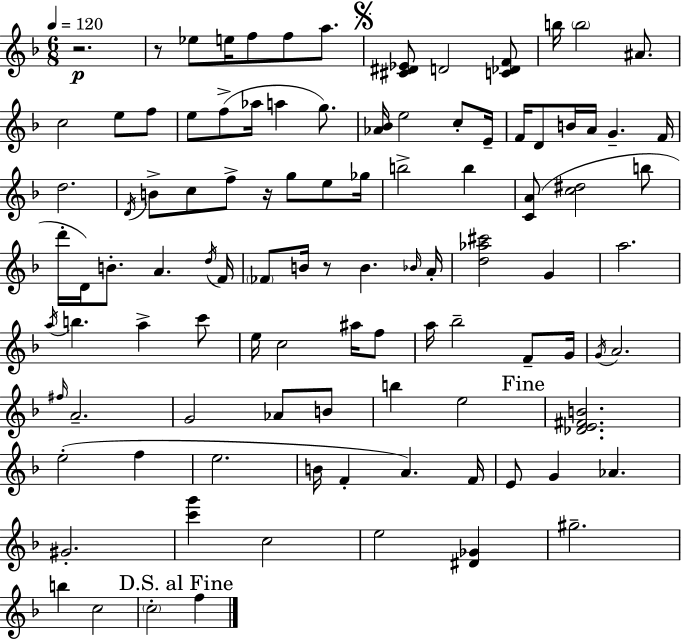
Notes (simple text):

R/h. R/e Eb5/e E5/s F5/e F5/e A5/e. [C#4,D#4,Eb4]/e D4/h [C4,Db4,F4]/e B5/s B5/h A#4/e. C5/h E5/e F5/e E5/e F5/e Ab5/s A5/q G5/e. [Ab4,Bb4]/s E5/h C5/e E4/s F4/s D4/e B4/s A4/s G4/q. F4/s D5/h. {D4/s} B4/e C5/e F5/e R/s G5/e E5/e Gb5/s B5/h B5/q [C4,A4]/e [C5,D#5]/h B5/e D6/s D4/s B4/e. A4/q. {D5/s} F4/s Fb4/e B4/s R/e B4/q. {Bb4/s} A4/s [D5,Ab5,C#6]/h G4/q A5/h. {A5/s} B5/q. A5/q C6/e E5/s C5/h A#5/s F5/e A5/s Bb5/h F4/e G4/s {G4/s} A4/h. {F#5/s} A4/h. G4/h Ab4/e B4/e B5/q E5/h [Db4,E4,F#4,B4]/h. E5/h F5/q E5/h. B4/s F4/q A4/q. F4/s E4/e G4/q Ab4/q. G#4/h. [C6,G6]/q C5/h E5/h [D#4,Gb4]/q G#5/h. B5/q C5/h C5/h F5/q